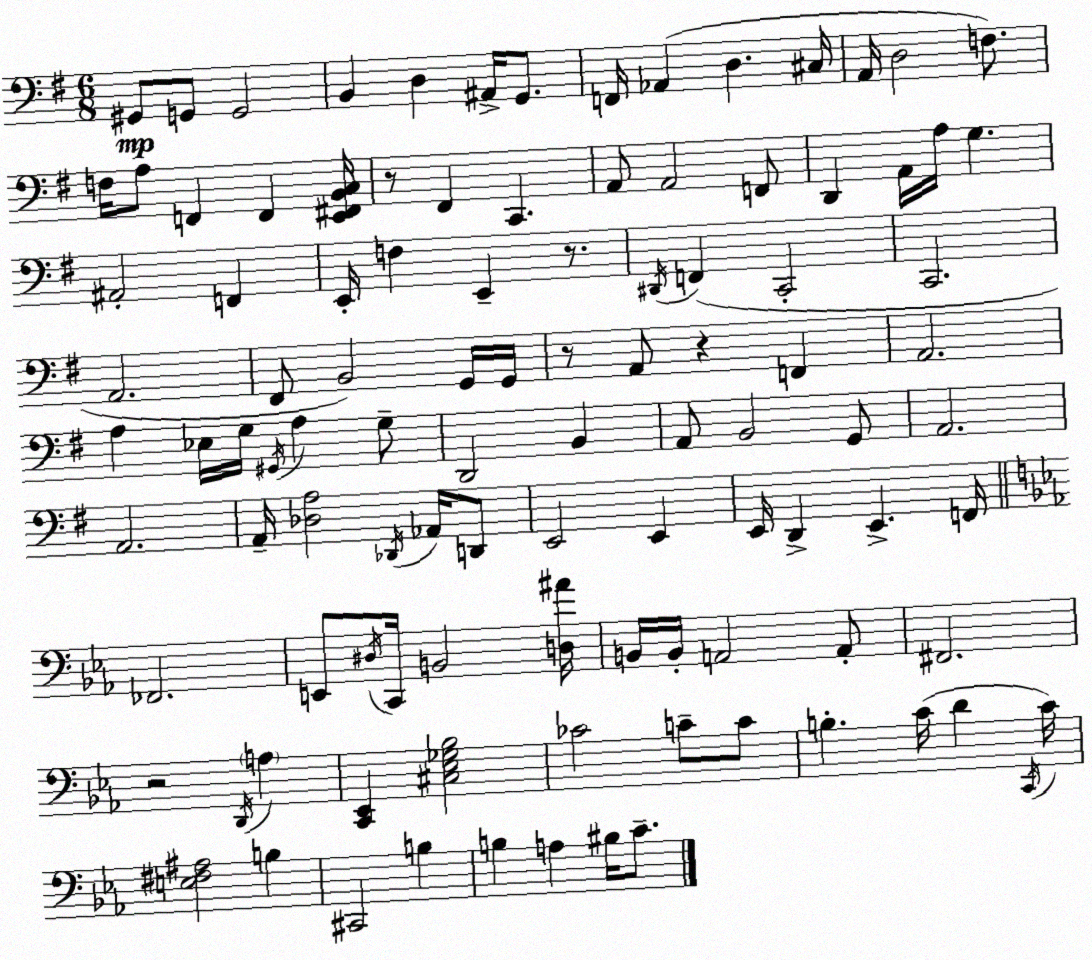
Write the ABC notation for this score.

X:1
T:
M:6/8
L:1/8
K:G clef=bass
!mp!^G,, =G,, =G,,4 | B,,2 D,2 !accent!^A,,/2 G,,3/2 | =F,,/2 (_A,,2 D,3 ^C,/2 | A,,/2 D,4 =F,3/2) |
=F,/2 A, =F,,2 =F,,2 [E,,^F,,B,,C,]/2 | z F,,2 C,,3 | A,, A,,4 =F,, | D,,2 A,,/2 A,/2 G,3 |
.^A,,4 =F,,2 | .E,,/2 =F,2 !tenuto!E,,2 z3/2 | {/^D,,/2} (=F,,2 .C,,4 | C,,6 |
A,,6 | F,, B,,4) G,,/2 G,,/2 | z A,, z2 =F,,2 | A,,6 |
A,2 _E,/2 G,/2 {/^G,,/2} A,2 !tenuto!=G, | D,,4 B,,2 | A,, B,,4 G,, | A,,6 |
A,,6 | !tenuto!A,,/2 [_D,A,]4 {/_D,,/2} _A,,/2 =D,, | E,,4 E,,2 | E,,/2 !accent!D,,2 !accent!E,,3 =F,,/2 ||
K:Eb clef=bass
_F,,6 | =E,, {/^D,/2} C,,/2 =B,,4 [=D,^A]/2 | =B,,/2 .=B,,/2 =A,,4 .=A,, | ^F,,6 |
z4 {/D,,/2} =A,2 | [C,,E,,]2 [^C,E,_G,B,]4 | _C4 !tenuto!=C =C | .=B,3 (C/2 D2 {/C,,/2} C/2) |
[=E,^F,^A,]4 =B,2 | ^C,,4 =B,2 | =B,2 =A,2 ^B,/2 !tenuto!C3/2 |]